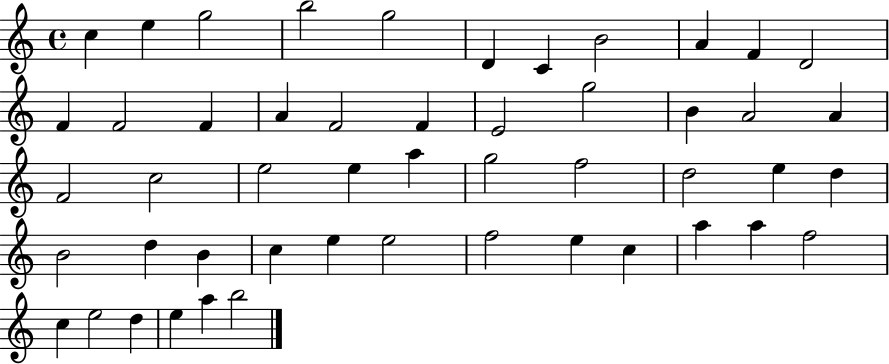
{
  \clef treble
  \time 4/4
  \defaultTimeSignature
  \key c \major
  c''4 e''4 g''2 | b''2 g''2 | d'4 c'4 b'2 | a'4 f'4 d'2 | \break f'4 f'2 f'4 | a'4 f'2 f'4 | e'2 g''2 | b'4 a'2 a'4 | \break f'2 c''2 | e''2 e''4 a''4 | g''2 f''2 | d''2 e''4 d''4 | \break b'2 d''4 b'4 | c''4 e''4 e''2 | f''2 e''4 c''4 | a''4 a''4 f''2 | \break c''4 e''2 d''4 | e''4 a''4 b''2 | \bar "|."
}